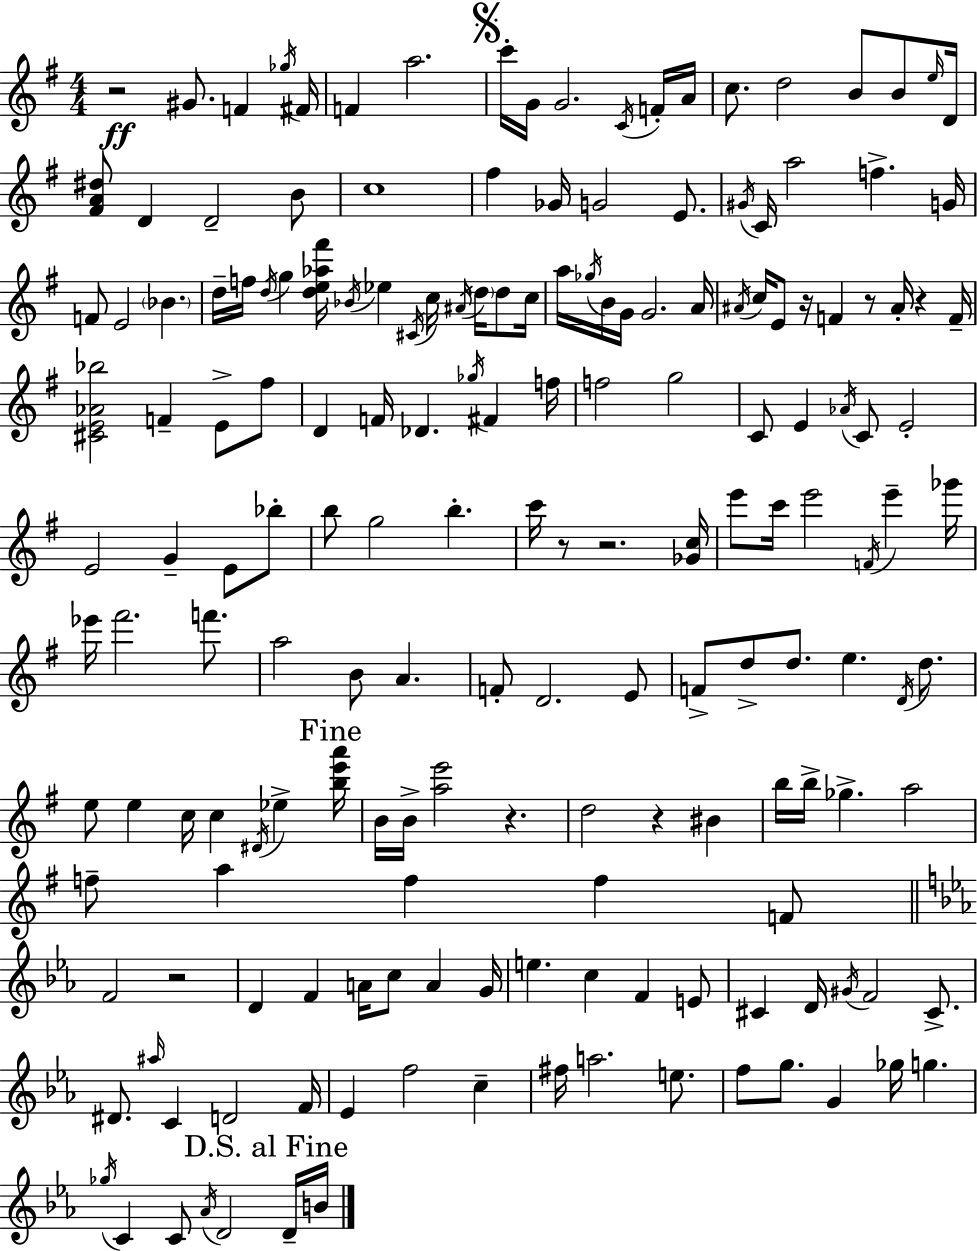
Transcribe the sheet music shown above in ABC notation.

X:1
T:
M:4/4
L:1/8
K:G
!ff!z4 ^G3/2 =F2 {/_g/2} ^F/2 | =F2 a6 !segno!| .c'/2 G/2 G6 {/C/2} .=F/2 A/2 | c3/2 d4 B B {e/2} D/2 |
[FA^d] =D2 !tenuto!=D4 B | c8 | f2 _G/2 =G4 E3/2 | {/^G/2} C/2 a4 !accent!=f3 =G/2 |
=F E4 _B3 | !tenuto!d/2 =f/2 {/d/2} g2 [de_a^f']/2 {/_B/2} _e2 {/^C/2} =c/2 {/^A/2} d/2 d =c/2 | a/2 {/_g/2} B/2 =G/2 =G6 A/2 | {/^A/2} c/2 E z/2 =F2 z .^A/2 z2 !tenuto!=F/2 |
[^CE_A_b]4 !tenuto!=F2 !accent!E ^f | D2 =F/2 _D3 {/_g/2} ^F2 =f/2 | =f4 g4 | C E2 {/_A/2} C .E4 |
E4 !tenuto!G2 E ._b | b g4 .b3 | c'/2 z z6 [_Gc]/2 | e' c'/2 e'4 {/=F/2} !tenuto!e'2 _g'/2 |
_e'/2 f'6 =f'3/2 | a4 B A3 | .=F D6 E | !accent!=F !accent!d d3/2 e3 {/D/2} d3/2 |
e e2 c/2 c2 {/^D/2} !accent!_e2 [b=e'a']/2 "^Fine"| B/2 !accent!B/2 [ae']4 z3 | d4 z2 ^B2 | b/2 !accent!b/2 !accent!_g3 a4 |
!tenuto!=f a2 =f2 =f2 =F ||
K:Eb
F4 z4 | D2 F2 =A/2 c =A2 G/2 | =e3 c2 F2 =E | ^C2 D/2 {/^G/2} F4 !accent!^C3/2 |
^D3/2 {^a/2} C2 =D4 F/2 | E2 f4 !tenuto!c2 | ^f/2 =a6 =e3/2 | f g3/2 G2 _g/2 =g3 |
{/_g/2} C2 C {/A/2} D4 !tenuto!D/2 =B/2 "^D.S. al Fine"|]